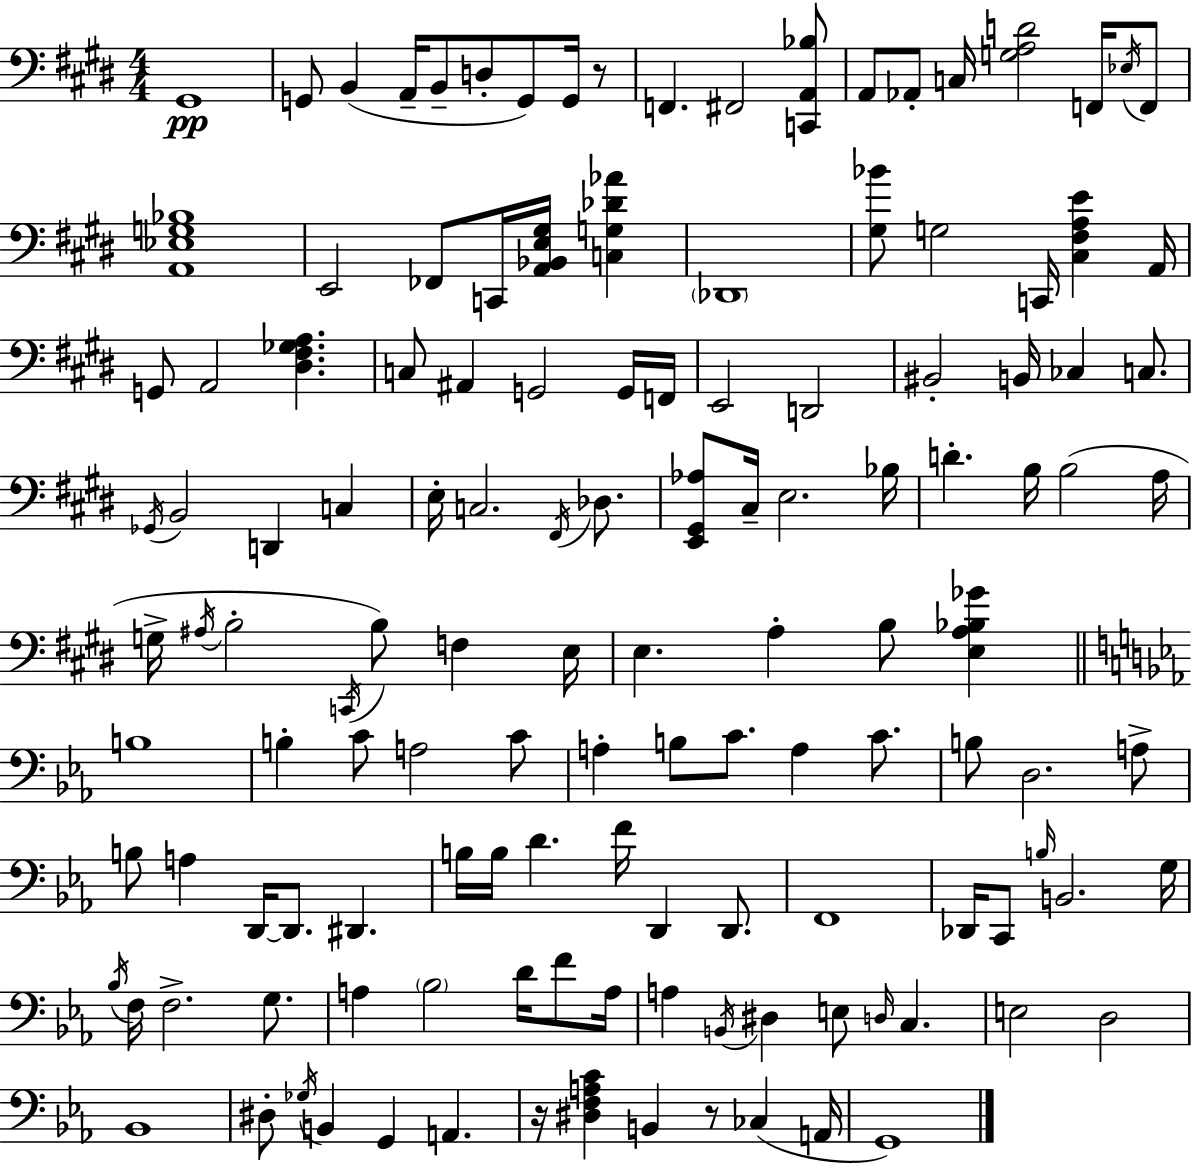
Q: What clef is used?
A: bass